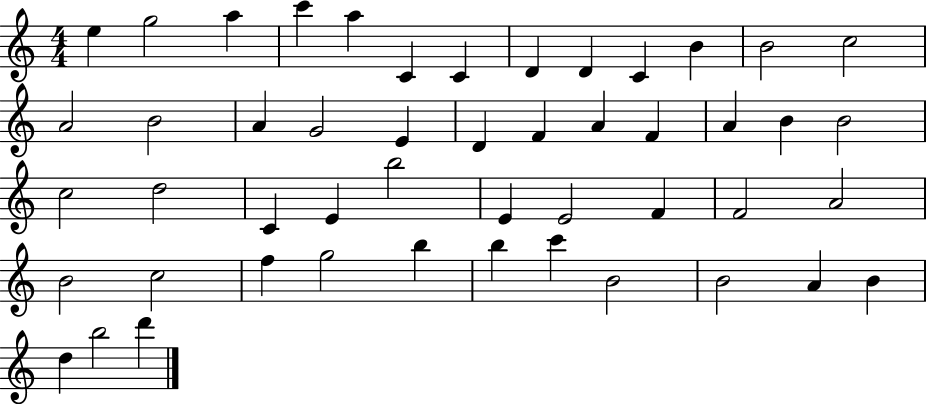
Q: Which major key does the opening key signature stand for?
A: C major